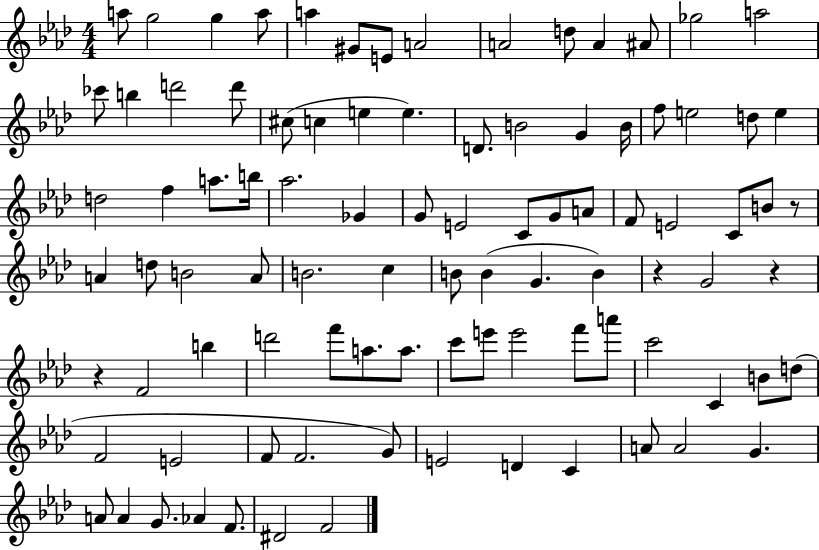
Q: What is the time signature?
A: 4/4